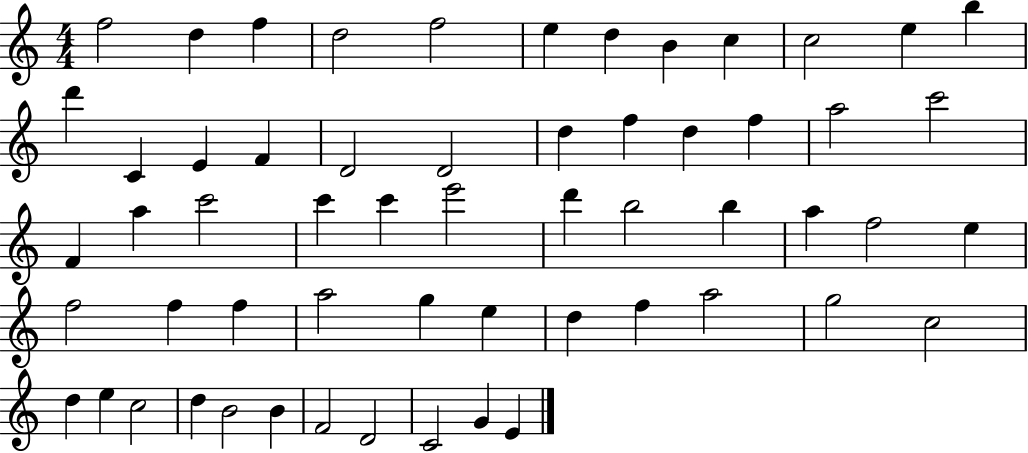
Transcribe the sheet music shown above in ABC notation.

X:1
T:
M:4/4
L:1/8
K:C
f4 d2 f2 | d4 f4 | e2 d2 B2 c2 | c4 e2 b2 |
d'2 C2 E2 F2 | D4 D4 | d2 f2 d2 f2 | a4 c'4 |
F2 a2 c'4 | c'2 c'2 e'4 | d'2 b4 b2 | a2 f4 e2 |
f4 f2 f2 | a4 g2 e2 | d2 f2 a4 | g4 c4 |
d2 e2 c4 | d2 B4 B2 | F4 D4 | C4 G2 E2 |]